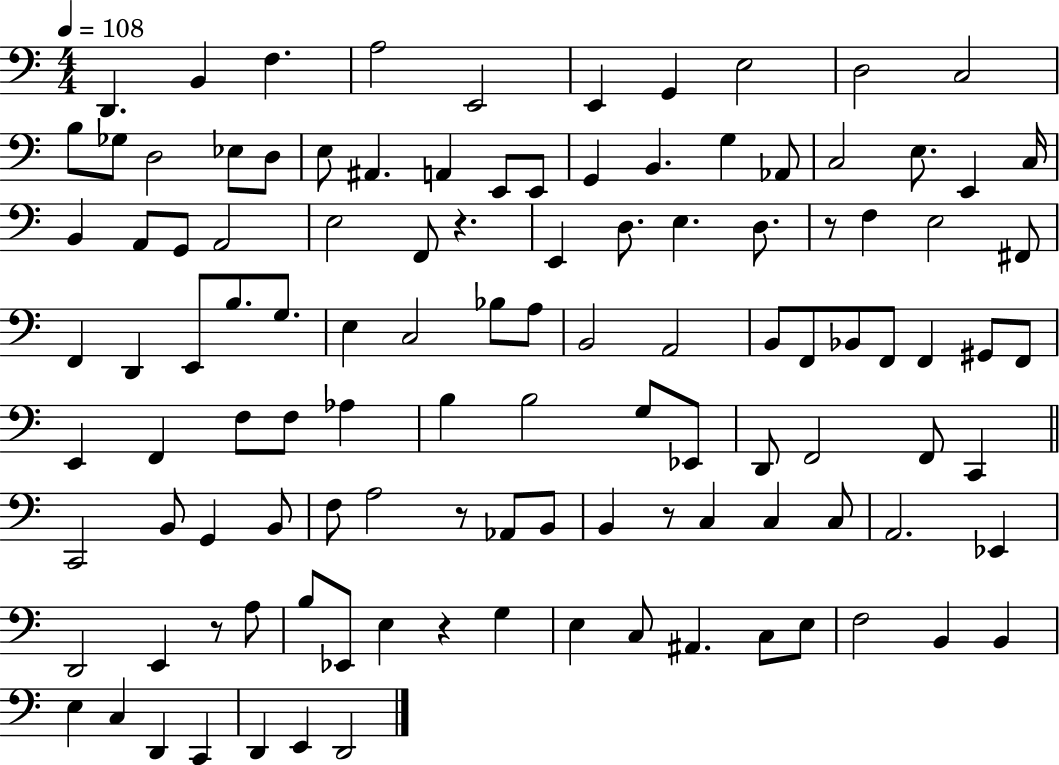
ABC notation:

X:1
T:
M:4/4
L:1/8
Q:1/4=108
K:C clef=bass
D,,3 B,,2 F,3 | A,4 E,,4 | E,,2 G,,2 E,4 | D,4 C,4 |
B, _G, D,4 _E, D, | E, ^A,,3 =A,,2 E,, E,, | G,,2 B,,3 G,2 _A,, | C,4 E,3/2 E,,2 C,/2 |
B,,2 A,, G,, A,,4 | E,4 F,, z3 | E,,2 D,3/2 E,3 D,3/2 | z F,2 E,4 ^F,, |
F,,2 D,,2 E,, B,3/2 G,3/2 | E,2 C,4 _B, A, | B,,4 A,,4 | B,, F,, _B,, F,, F,,2 ^G,, F,, |
E,,2 F,,2 F, F, _A,2 | B,2 B,4 G, _E,, | D,, F,,4 F,, C,,2 ||
K:C clef=bass
C,,4 B,, G,,2 B,, | F, A,4 z _A,, B,, | B,,2 z C,2 C,2 C, | A,,6 _E,,2 |
D,,4 E,,2 z A, | B, _E,, =E,2 z2 G,2 | E,2 C, ^A,,3 C, E, | F,4 B,,2 B,,2 |
E,2 C,2 D,,2 C,,2 | D,,2 E,,2 D,,4 |]